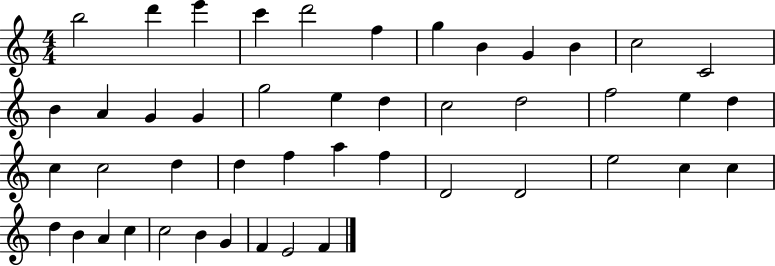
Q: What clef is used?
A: treble